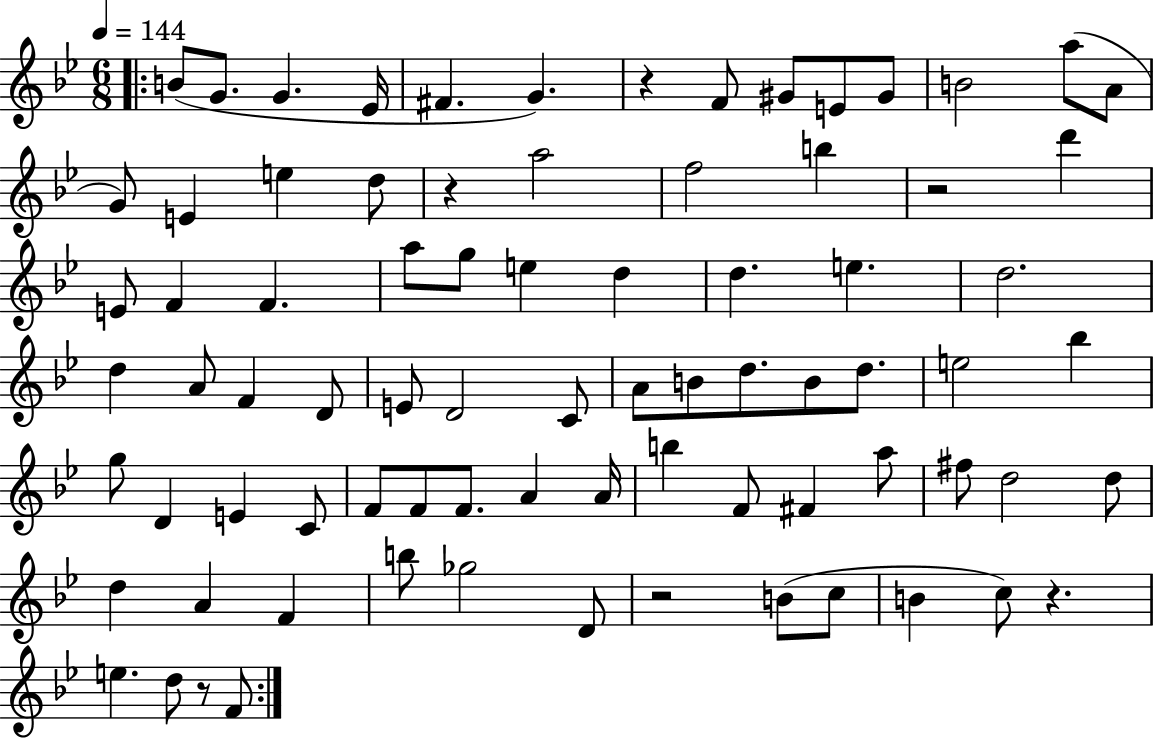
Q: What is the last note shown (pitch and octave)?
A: F4